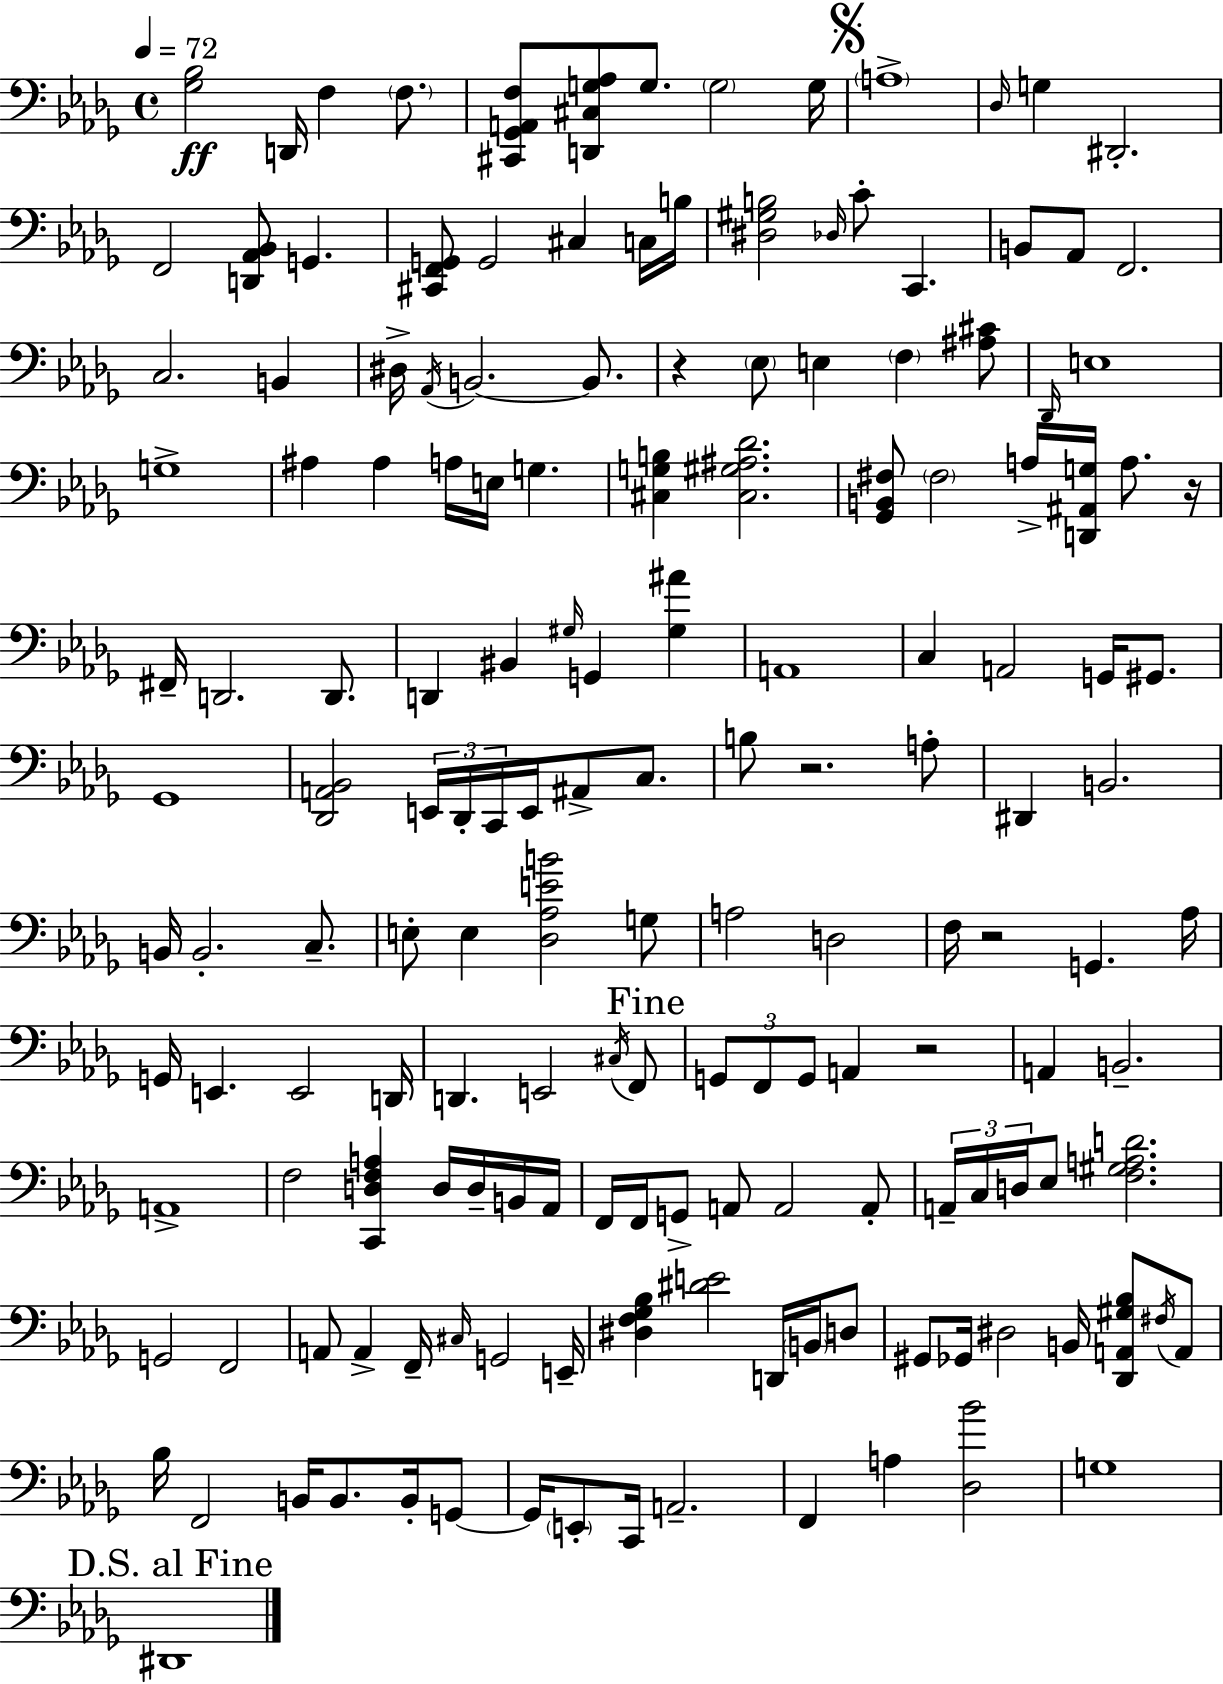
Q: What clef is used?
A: bass